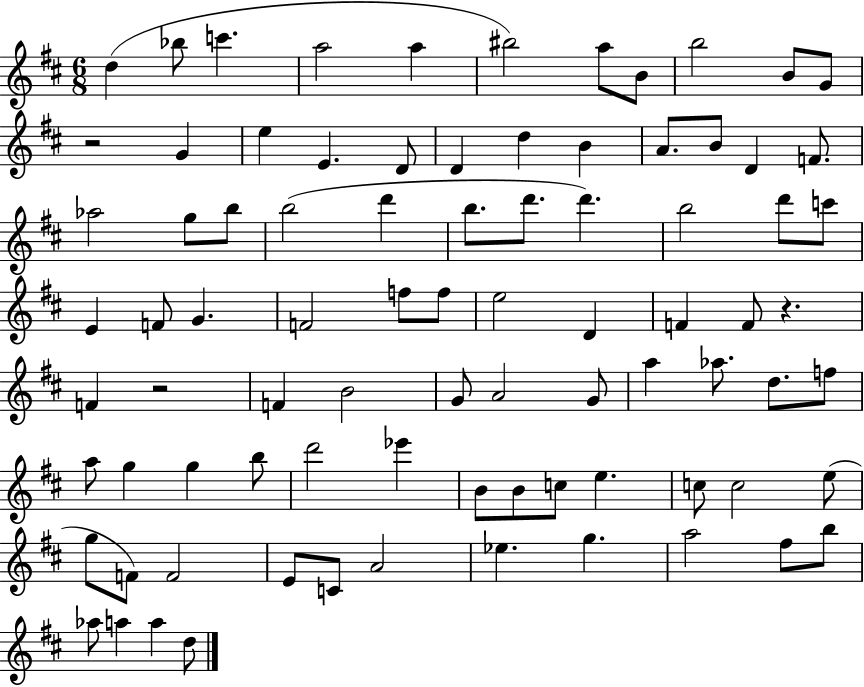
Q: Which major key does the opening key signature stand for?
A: D major